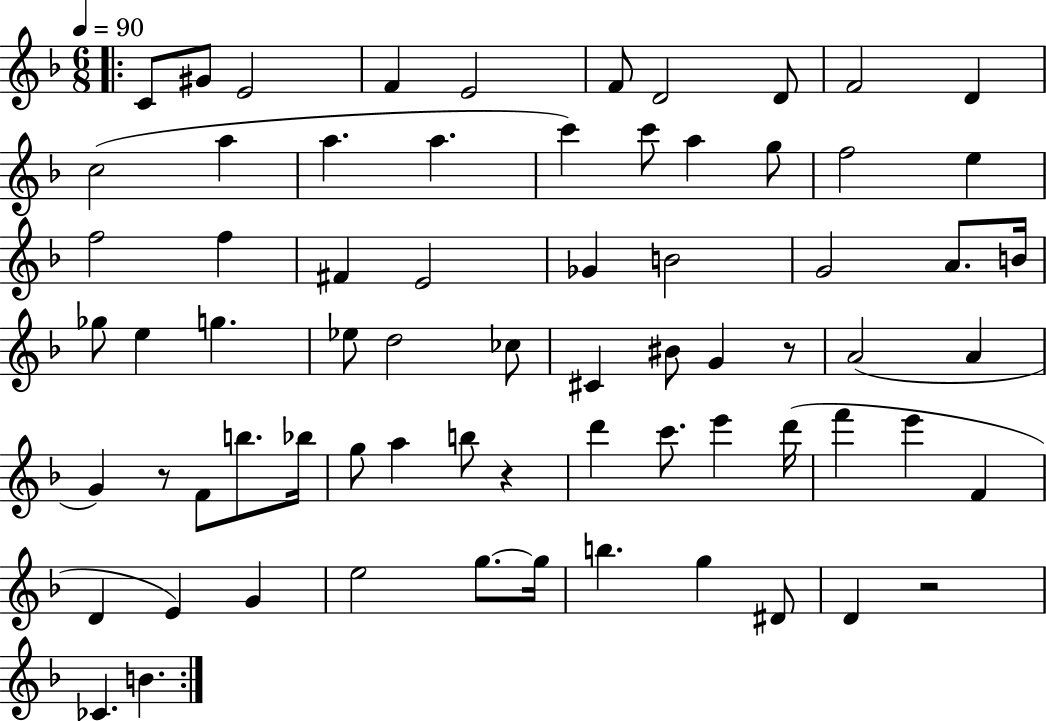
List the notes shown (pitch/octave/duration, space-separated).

C4/e G#4/e E4/h F4/q E4/h F4/e D4/h D4/e F4/h D4/q C5/h A5/q A5/q. A5/q. C6/q C6/e A5/q G5/e F5/h E5/q F5/h F5/q F#4/q E4/h Gb4/q B4/h G4/h A4/e. B4/s Gb5/e E5/q G5/q. Eb5/e D5/h Cb5/e C#4/q B#4/e G4/q R/e A4/h A4/q G4/q R/e F4/e B5/e. Bb5/s G5/e A5/q B5/e R/q D6/q C6/e. E6/q D6/s F6/q E6/q F4/q D4/q E4/q G4/q E5/h G5/e. G5/s B5/q. G5/q D#4/e D4/q R/h Cb4/q. B4/q.